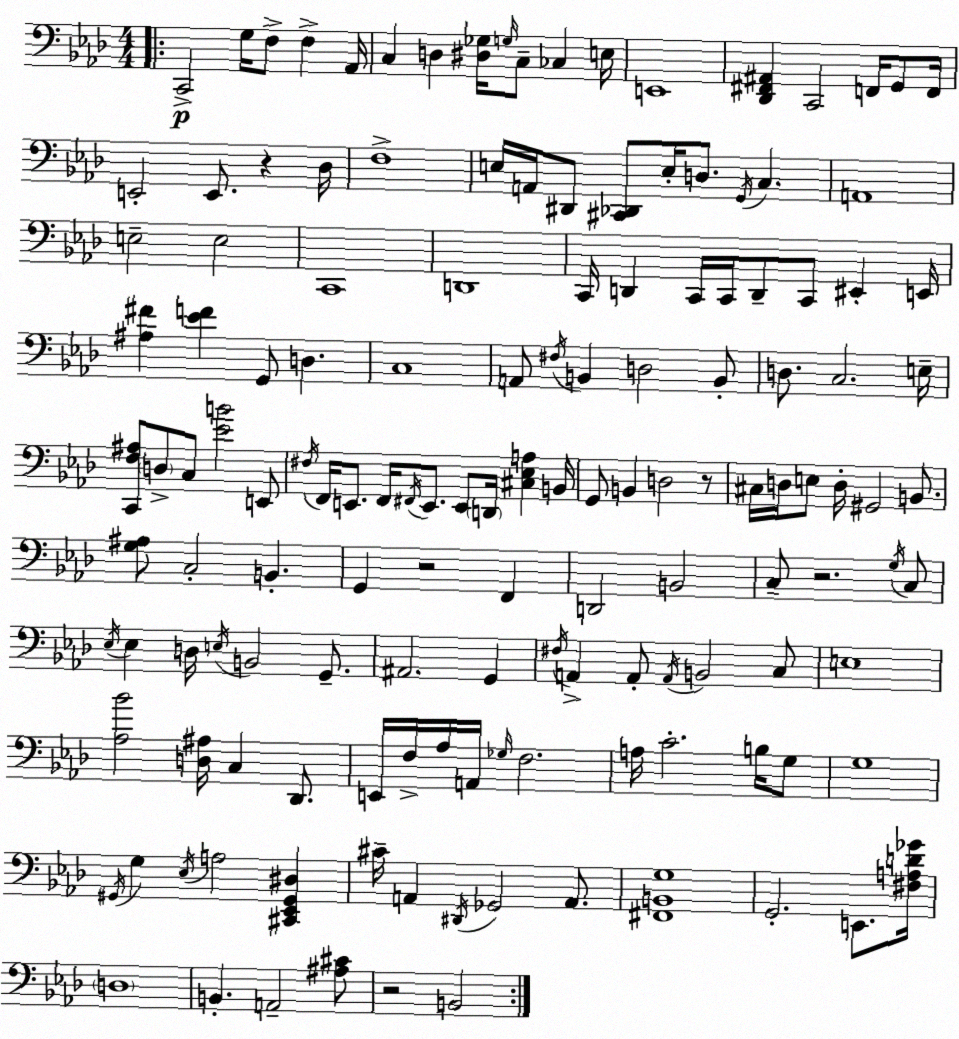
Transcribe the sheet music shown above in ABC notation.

X:1
T:
M:4/4
L:1/8
K:Fm clef=bass
|: !p!!accent!C,,4 G,/2 !accent!F, !accent!F,2 A,,/2 | C,2 =D,2 [^D,_G,]/2 {=G,/2} !tenuto!C, _C,2 =E,/2 | =E,,8 | [D,,^F,,^A,,]2 C,,4 =F,,/2 G,, =F,,/2 |
.=E,,4 =E,,3/2 z2 D,/2 | !accent!F,8 | =E,/2 =A,,/2 ^D,, [^C,,_D,,] .=E,/2 =D,3/2 {/G,,/2} =C,3 | =A,,8 |
!tenuto!=E,4 =E,4 | C,,8 | =D,,8 | C,,/2 =D,,2 C,,/2 C,,/2 !tenuto!=D,, C,, .^E,,2 =E,,/2 |
[^A,^F]2 [E=F]2 G,, =D,3 | C,8 | =A,, {/^F,/2} =B,,2 =D,4 .=B,, | =D,3/2 C,6 !tenuto!=E,/2 |
[C,,F,^A,] !accent!=D, C, [E=B]4 =E,, | {/^F,/2} =F,,/2 =E,,3/2 =F,,/2 {/^F,,/2} =E,,3/2 =E,, =D,,/2 [^C,_E,=A,]2 =B,,/2 | G,, =B,,2 =D,4 z | ^C,/2 =D,/2 =E, .=D,/2 ^G,,4 =B,,3/2 |
[G,^A,] .C,4 .=B,,3 | G,,2 z4 F,,2 | =D,,4 =B,,4 | !tenuto!C, z6 {/G,/2} C, |
{/E,/2} E,2 =D,/2 {/=E,/2} =B,,4 !tenuto!G,,3/2 | ^A,,6 G,,2 | {/^F,/2} !accent!=A,,2 .=A,, {/=A,,/2} =B,,4 C, | =E,8 |
[A,B]4 [=D,^A,]/2 C,2 _D,,3/2 | =E,,/2 !accent!F,/2 A,/2 =A,,/2 {_G,/2} F,6 | =A,/2 .C6 =B,/2 G, | G,8 |
{/^G,,/2} =G,2 {/E,/2} =A,4 [^C,,E,,^G,,^D,]2 | !tenuto!^C/2 =A,,2 {/^D,,/2} _G,,4 =A,,3/2 | [^F,,=B,,G,]8 | .G,,6 =E,,3/2 [^F,=A,=D_G]/2 |
=D,8 | .=B,,3 !tenuto!=A,,4 [^A,^C] | z4 =B,,4 :|